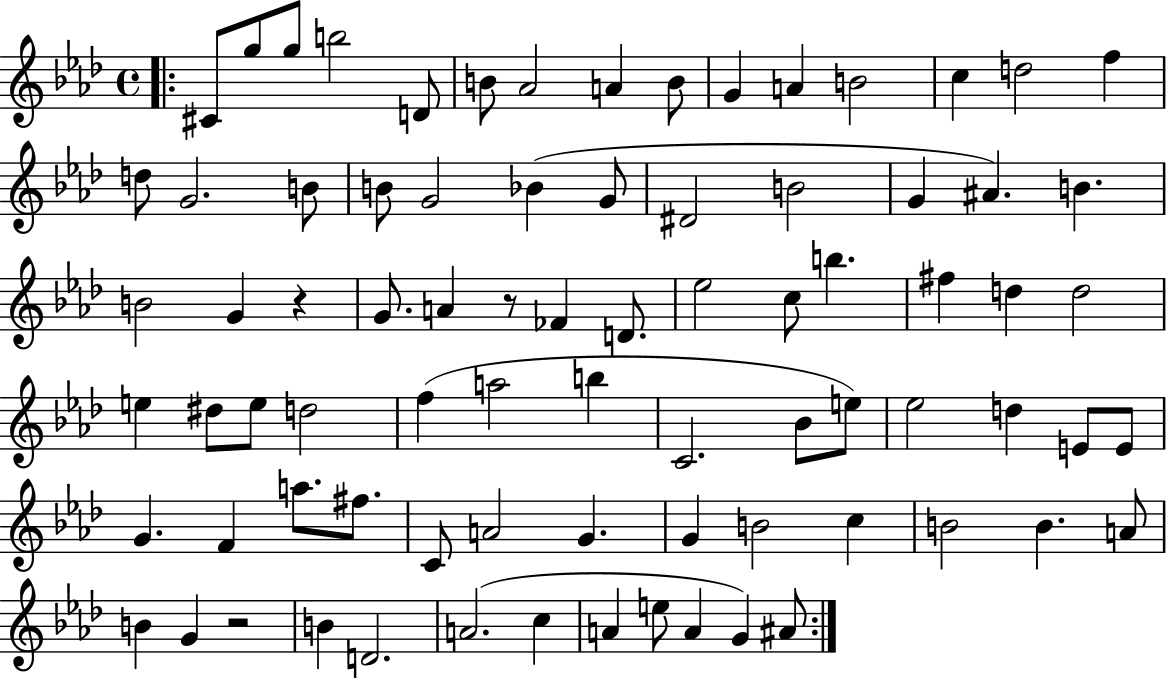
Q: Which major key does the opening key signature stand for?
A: Ab major